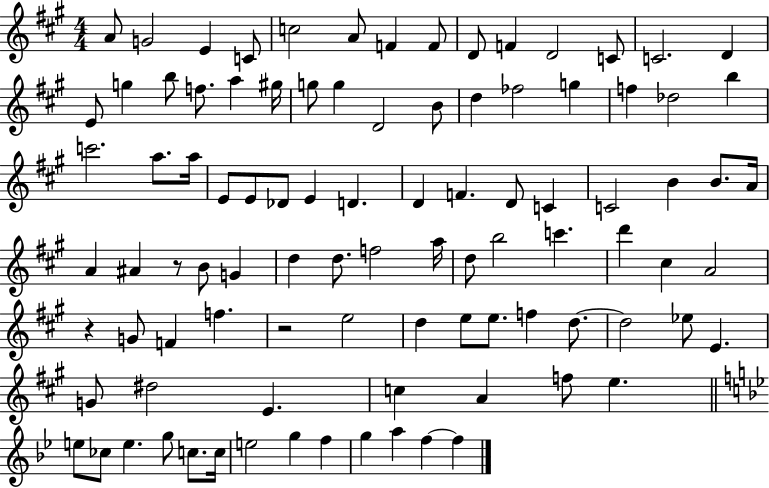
{
  \clef treble
  \numericTimeSignature
  \time 4/4
  \key a \major
  a'8 g'2 e'4 c'8 | c''2 a'8 f'4 f'8 | d'8 f'4 d'2 c'8 | c'2. d'4 | \break e'8 g''4 b''8 f''8. a''4 gis''16 | g''8 g''4 d'2 b'8 | d''4 fes''2 g''4 | f''4 des''2 b''4 | \break c'''2. a''8. a''16 | e'8 e'8 des'8 e'4 d'4. | d'4 f'4. d'8 c'4 | c'2 b'4 b'8. a'16 | \break a'4 ais'4 r8 b'8 g'4 | d''4 d''8. f''2 a''16 | d''8 b''2 c'''4. | d'''4 cis''4 a'2 | \break r4 g'8 f'4 f''4. | r2 e''2 | d''4 e''8 e''8. f''4 d''8.~ | d''2 ees''8 e'4. | \break g'8 dis''2 e'4. | c''4 a'4 f''8 e''4. | \bar "||" \break \key bes \major e''8 ces''8 e''4. g''8 c''8. c''16 | e''2 g''4 f''4 | g''4 a''4 f''4~ f''4 | \bar "|."
}